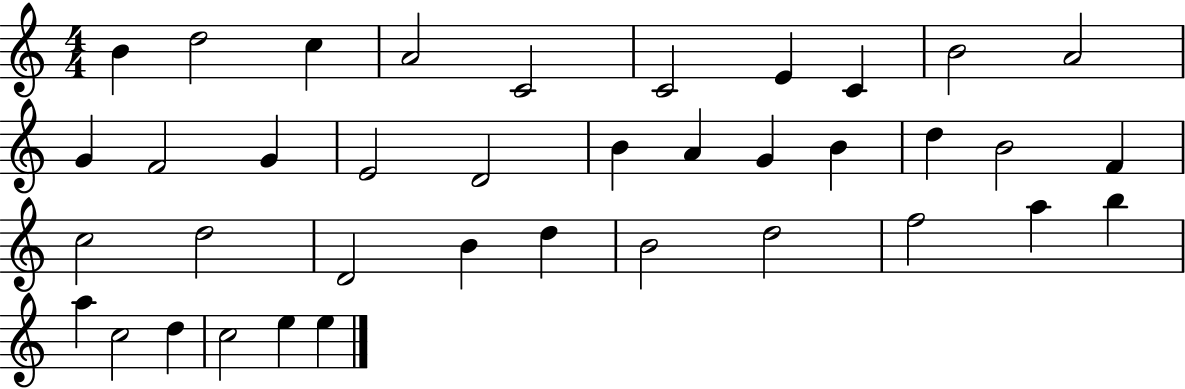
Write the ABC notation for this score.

X:1
T:
M:4/4
L:1/8
K:C
B2 d4 c2 | A4 C4 | C4 E2 C2 | B4 A4 |
G2 F4 G2 | E4 D4 | B2 A2 G2 B2 | d2 B4 F2 |
c4 d4 | D4 B2 d2 | B4 d4 | f4 a2 b2 |
a2 c4 d2 | c4 e2 e2 |]